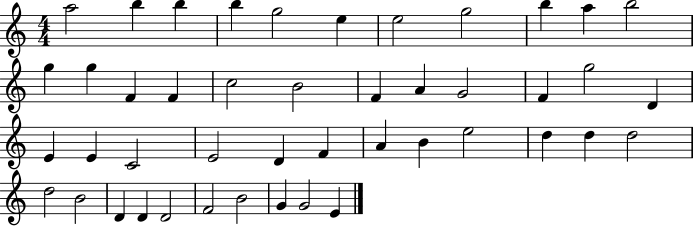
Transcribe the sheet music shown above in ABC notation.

X:1
T:
M:4/4
L:1/8
K:C
a4 b2 b2 | b2 g4 e2 | e4 g4 | b2 a2 b4 |
g2 g2 F2 F2 | c4 B4 | F2 A2 G4 | F2 g4 D2 |
E2 E2 C4 | E4 D2 F2 | A2 B2 e4 | d2 d2 d4 |
d4 B4 | D2 D2 D4 | F4 B4 | G2 G4 E2 |]